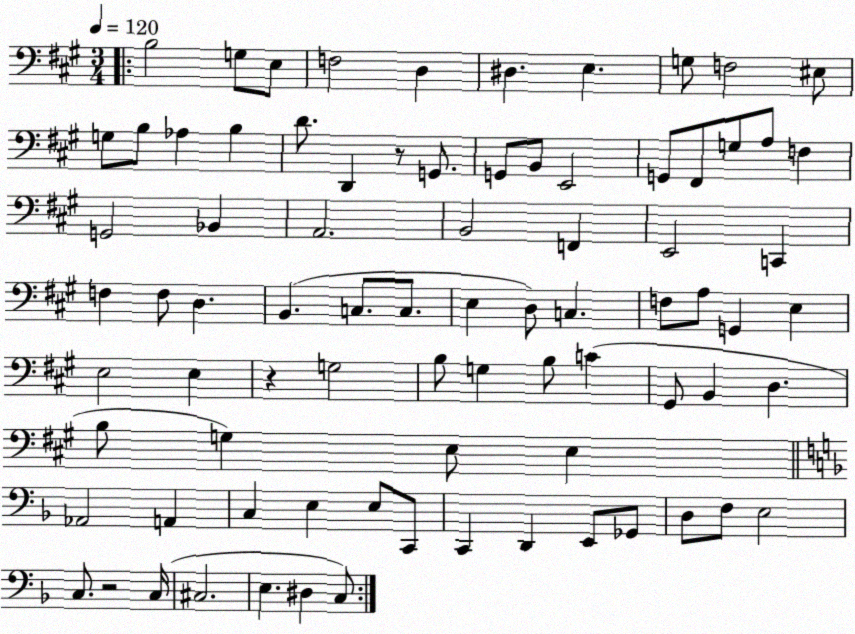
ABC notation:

X:1
T:
M:3/4
L:1/8
Q:1/4=120
K:A clef=bass
|: B,4 =G, E, | =F,4 D,2 | ^D,3 E,3 | =G, =F,4 ^E, |
=G, B, _A,2 B,2 | D3/2 D,,2 z =G,,3/2 | =G,, B,, E,,4 | =G,, F,, =G, A, =F,2 |
=G,,4 _B,,2 | A,,6 | B,,4 =F,,2 | E,,4 =C,,2 |
=F,2 =F, D,3 | (B,,3 =C,3/2 =C,3/2 | E,2 D,) =C,3 | =F, A, =G,,2 E,2 |
E,4 E,2 | z2 =G,4 | B, =G,2 B, (=C2 | G,, B,,2 D,3 |
B, =G,2) E, E,2 ||
K:Dm clef=bass
_A,,4 =A,,2 | C,2 E,2 E, C,, | C,,2 D,,2 E,, _G,, | D, F, E,4 |
C,3/2 z4 (C,/2 | ^C,6 | E,3 ^D,2 C,) :|